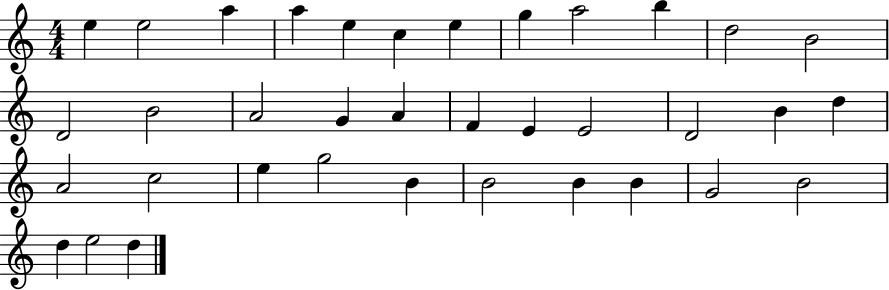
E5/q E5/h A5/q A5/q E5/q C5/q E5/q G5/q A5/h B5/q D5/h B4/h D4/h B4/h A4/h G4/q A4/q F4/q E4/q E4/h D4/h B4/q D5/q A4/h C5/h E5/q G5/h B4/q B4/h B4/q B4/q G4/h B4/h D5/q E5/h D5/q